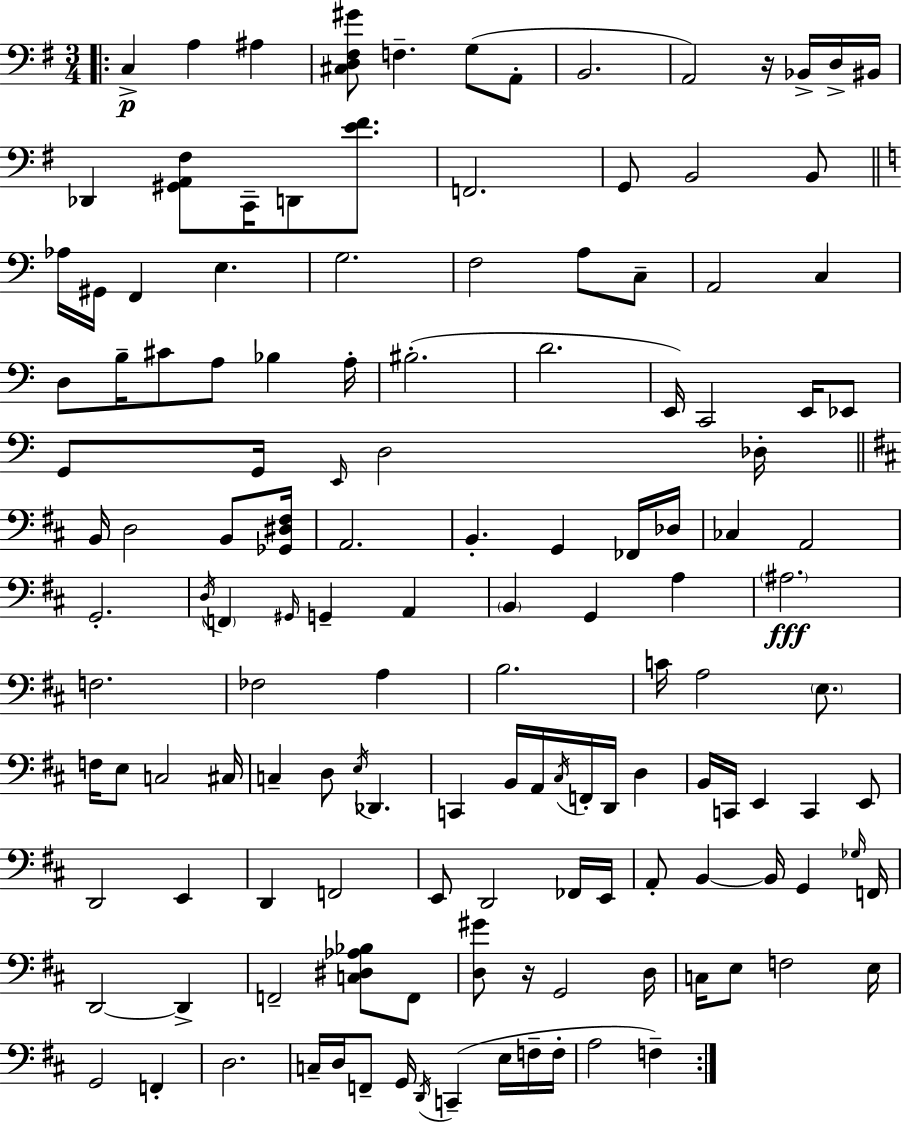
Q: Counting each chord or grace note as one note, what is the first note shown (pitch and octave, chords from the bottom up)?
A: C3